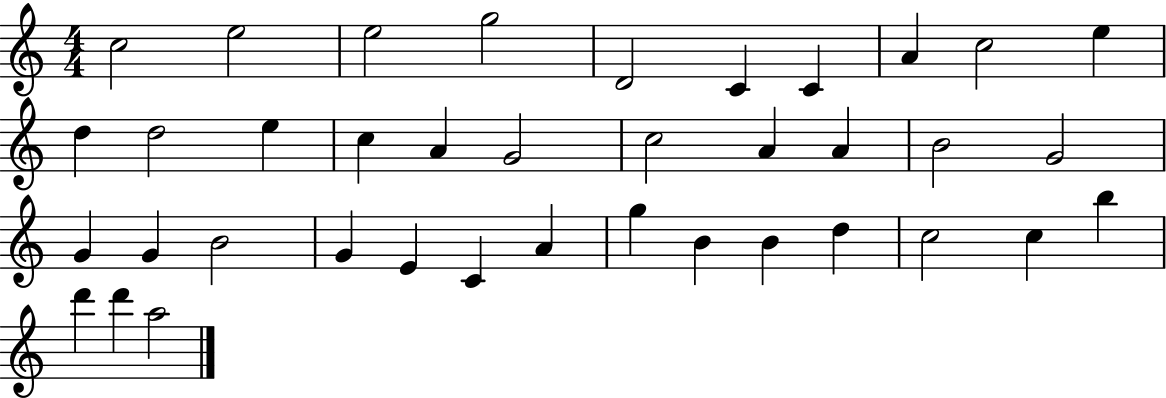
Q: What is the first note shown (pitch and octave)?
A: C5